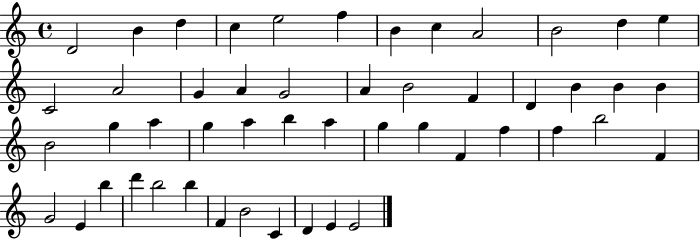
D4/h B4/q D5/q C5/q E5/h F5/q B4/q C5/q A4/h B4/h D5/q E5/q C4/h A4/h G4/q A4/q G4/h A4/q B4/h F4/q D4/q B4/q B4/q B4/q B4/h G5/q A5/q G5/q A5/q B5/q A5/q G5/q G5/q F4/q F5/q F5/q B5/h F4/q G4/h E4/q B5/q D6/q B5/h B5/q F4/q B4/h C4/q D4/q E4/q E4/h